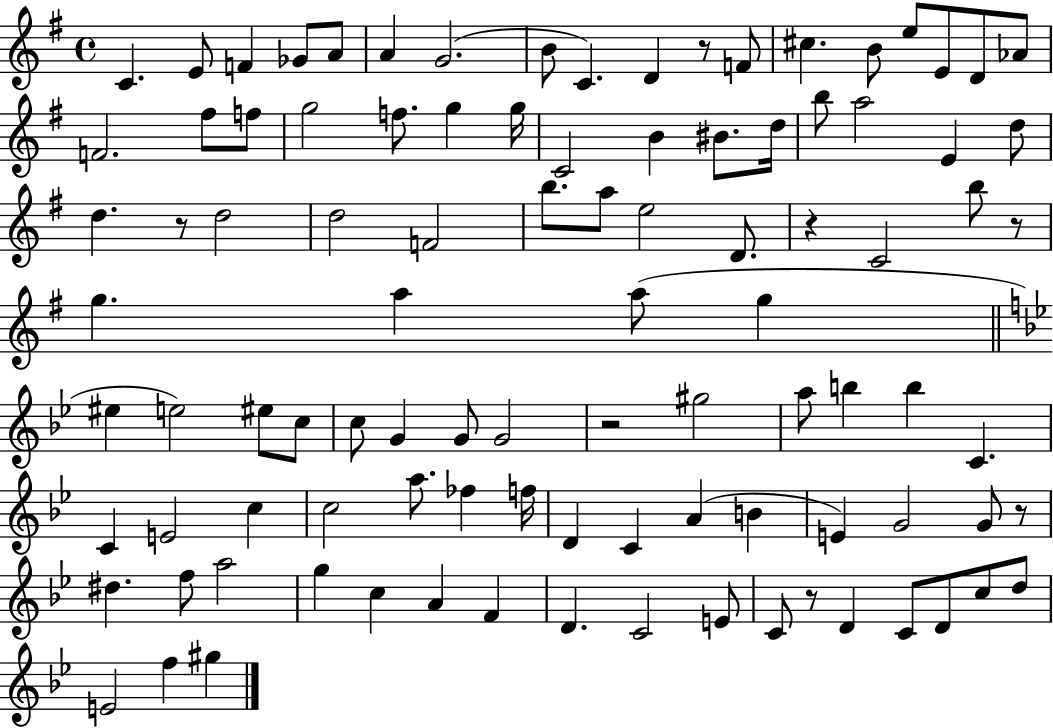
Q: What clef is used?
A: treble